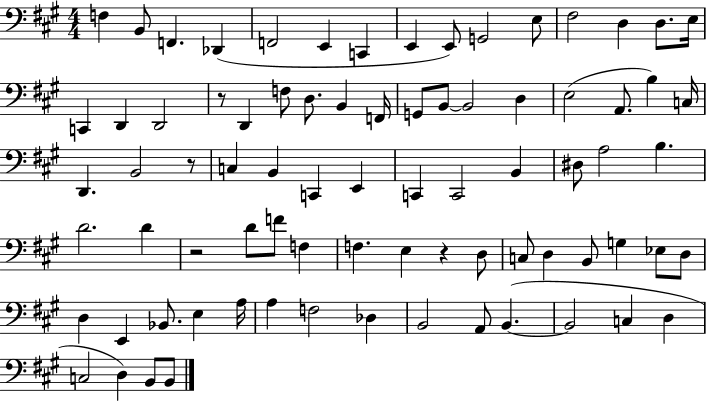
{
  \clef bass
  \numericTimeSignature
  \time 4/4
  \key a \major
  f4 b,8 f,4. des,4( | f,2 e,4 c,4 | e,4 e,8) g,2 e8 | fis2 d4 d8. e16 | \break c,4 d,4 d,2 | r8 d,4 f8 d8. b,4 f,16 | g,8 b,8~ b,2 d4 | e2( a,8. b4) c16 | \break d,4. b,2 r8 | c4 b,4 c,4 e,4 | c,4 c,2 b,4 | dis8 a2 b4. | \break d'2. d'4 | r2 d'8 f'8 f4 | f4. e4 r4 d8 | c8 d4 b,8 g4 ees8 d8 | \break d4 e,4 bes,8. e4 a16 | a4 f2 des4 | b,2 a,8 b,4.~( | b,2 c4 d4 | \break c2 d4) b,8 b,8 | \bar "|."
}